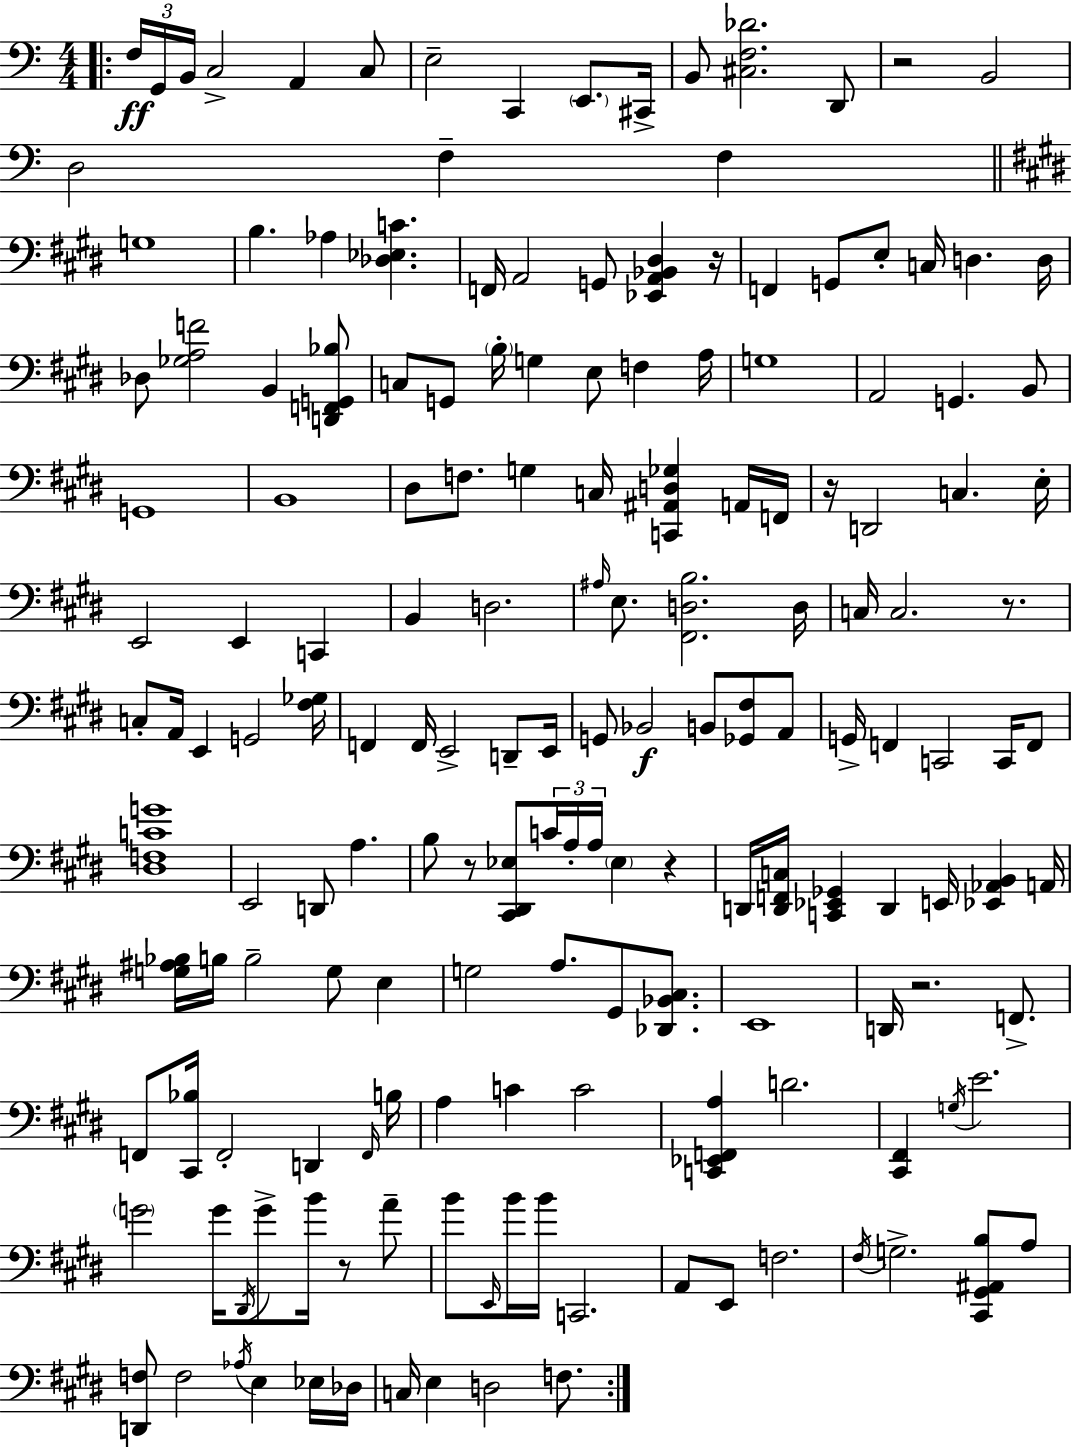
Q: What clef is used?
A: bass